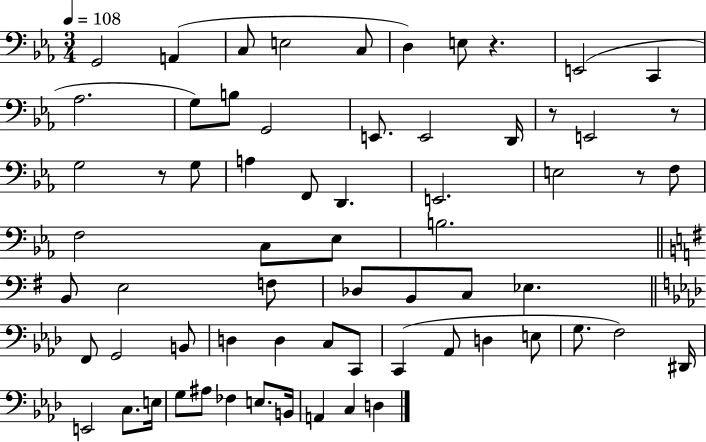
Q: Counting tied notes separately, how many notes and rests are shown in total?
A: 66